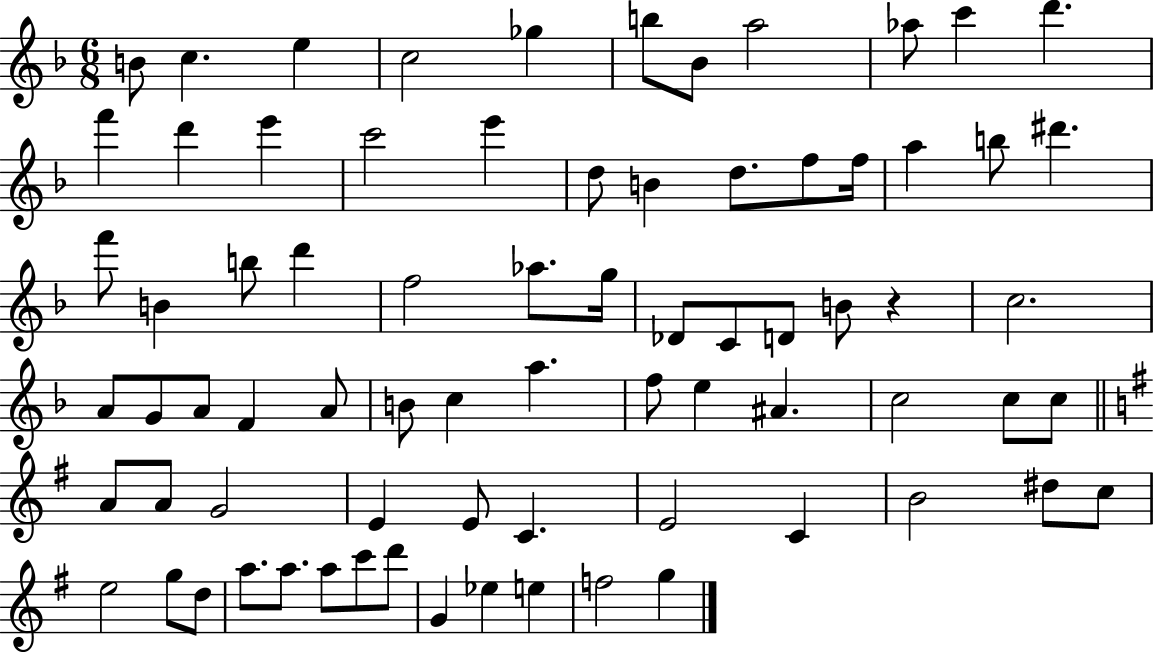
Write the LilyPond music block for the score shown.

{
  \clef treble
  \numericTimeSignature
  \time 6/8
  \key f \major
  b'8 c''4. e''4 | c''2 ges''4 | b''8 bes'8 a''2 | aes''8 c'''4 d'''4. | \break f'''4 d'''4 e'''4 | c'''2 e'''4 | d''8 b'4 d''8. f''8 f''16 | a''4 b''8 dis'''4. | \break f'''8 b'4 b''8 d'''4 | f''2 aes''8. g''16 | des'8 c'8 d'8 b'8 r4 | c''2. | \break a'8 g'8 a'8 f'4 a'8 | b'8 c''4 a''4. | f''8 e''4 ais'4. | c''2 c''8 c''8 | \break \bar "||" \break \key e \minor a'8 a'8 g'2 | e'4 e'8 c'4. | e'2 c'4 | b'2 dis''8 c''8 | \break e''2 g''8 d''8 | a''8. a''8. a''8 c'''8 d'''8 | g'4 ees''4 e''4 | f''2 g''4 | \break \bar "|."
}